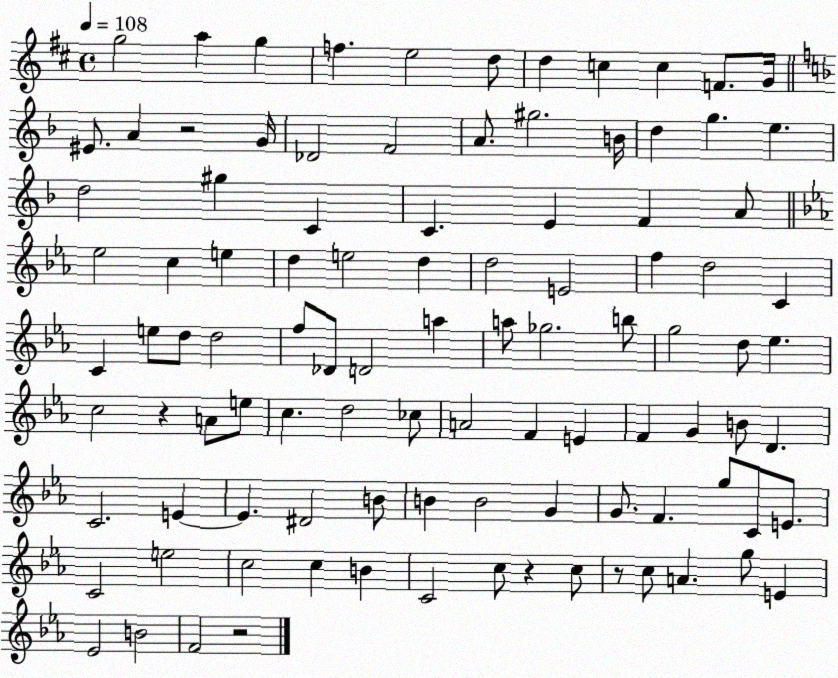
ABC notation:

X:1
T:
M:C
L:1/8
Q:1/4=108
K:D
g4 a2 g2 | =f3 e4 d | d2 =c2 =c2 =F3/2 G/2 ||
K:Dm
^E3/2 A2 z4 G/2 | _D4 F4 | A3/2 ^g6 =B/2 | d2 g3 e3 |
d4 ^g2 C2 | C3 E2 F2 A ||
K:Cm
e4 c2 =e2 | d2 =e4 d2 | d4 =E4 | f2 d4 C2 |
C2 =e d d4 | f _D =D4 =a2 | =a _g6 =b | g4 d e3 |
c4 z2 =A =e | c3 d4 _c | =A4 F2 =E2 | F2 G2 =B D3 |
C6 =E2- | =E3 ^D4 =B | =B2 =B4 G2 | G3/2 F3 g C =E3/2 |
C4 =e4 | c4 c2 =B2 | C4 c z2 c | z c =A3 g =E2 |
E4 =B4 | F4 z4 |]